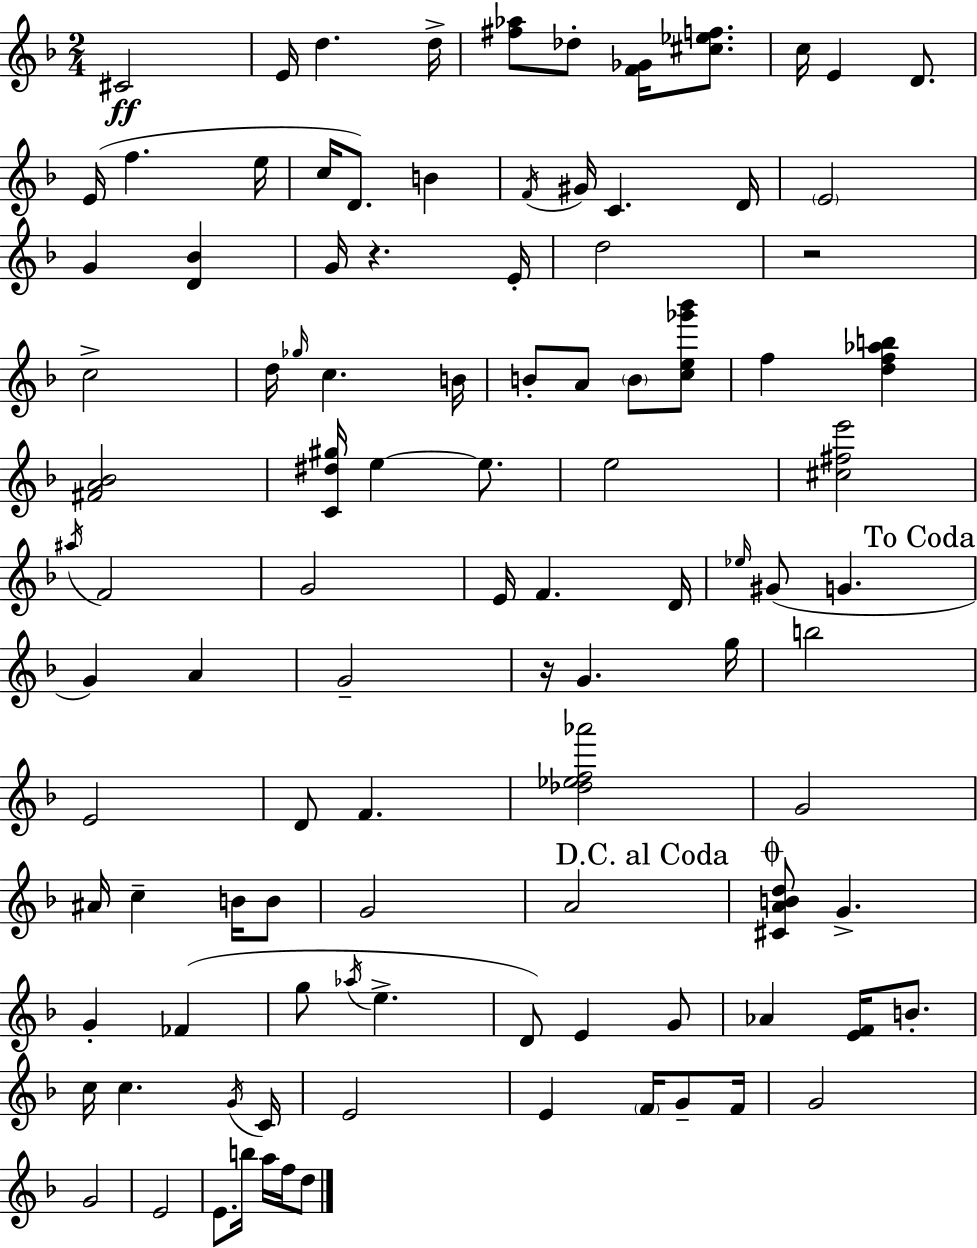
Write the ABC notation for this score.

X:1
T:
M:2/4
L:1/8
K:Dm
!ff!^C4 | E/2 d3 !accent!d/2 | [^f_a] ._d [=F_G]/2 [^c_e=f]3/2 | c/2 E2 D3/2 |
(E/2 f3 e/2 | c/2 D3/2) =B2 | {/F/2} ^G/2 C3 D/2 | E4 |
G2 [DB]2 | G/2 z3 .E/2 | d4 | z4 |
!accent!c4 | d/2 {_g/2} c3 =B/2 | .=B A =B [ce_g'_b'] | f2 [df_a=b]2 |
[^FAB]4 | [C^d^g]/2 e2- e3/2 | e4 | [^c^fe']4 |
{/^a/2} F4 | G4 | E/2 F3 D/2 | {_e/2} (^G =G3 "^To Coda"|
G2) A2 | !tenuto!G4 | z/2 G3 g/2 | =b4 |
E4 | D F3 | [_d_ef_a']4 | G4 |
^A/2 !tenuto!c2 =B/2 =B | G4 | A4 "^D.C. al Coda"| !coda![^CA=Bd] !accent!G3 |
.G2 (_F2 | g {/_a/2} !accent!e3 | D) E2 G | _A2 [EF]/2 .=B3/2 |
c/2 c3 {/G/2} C/2 | E4 | E2 F/2 !tenuto!G F/2 | G4 |
G4 | E4 | E3/2 =b/2 a/2 f/2 d |]